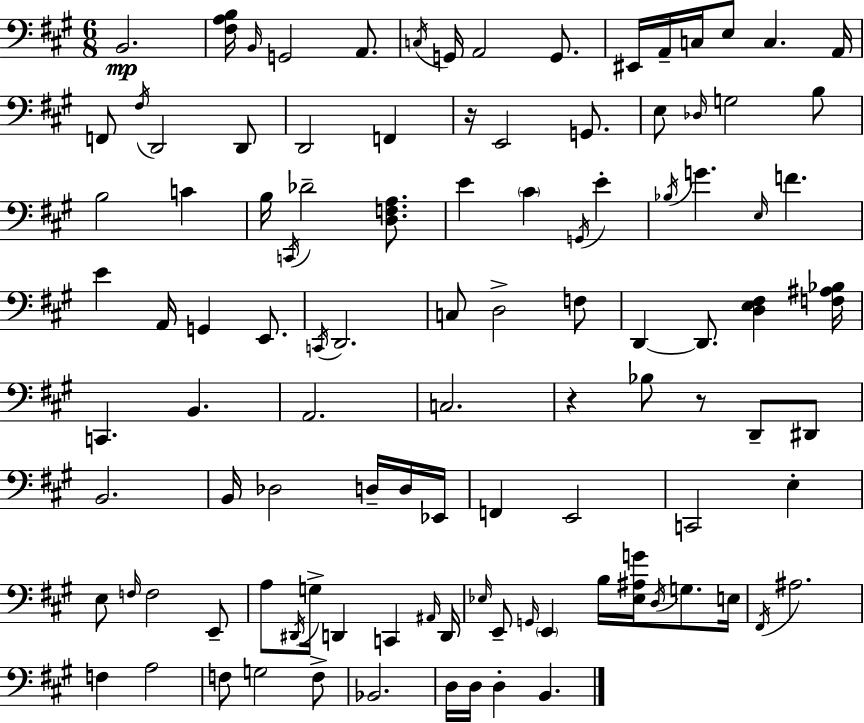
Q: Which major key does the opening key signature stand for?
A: A major